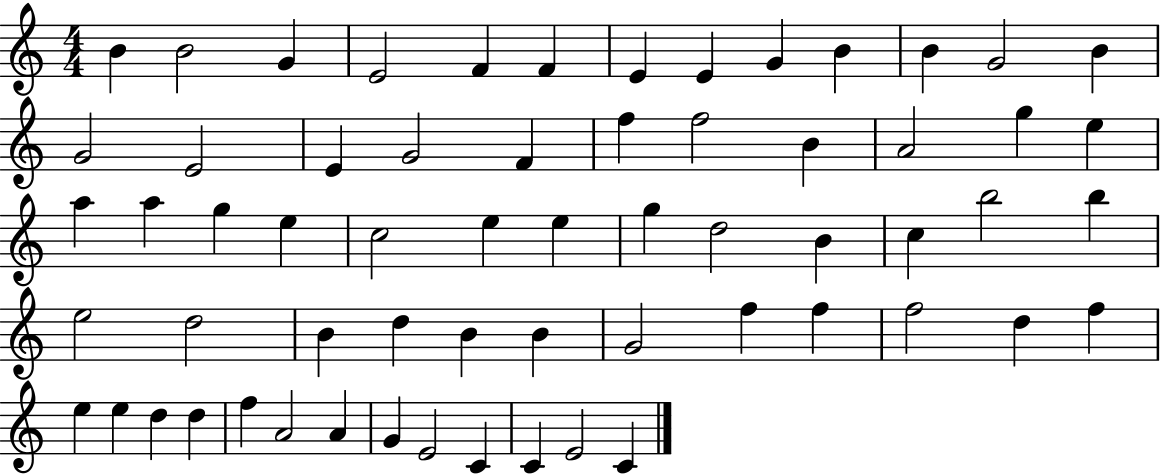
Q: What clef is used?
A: treble